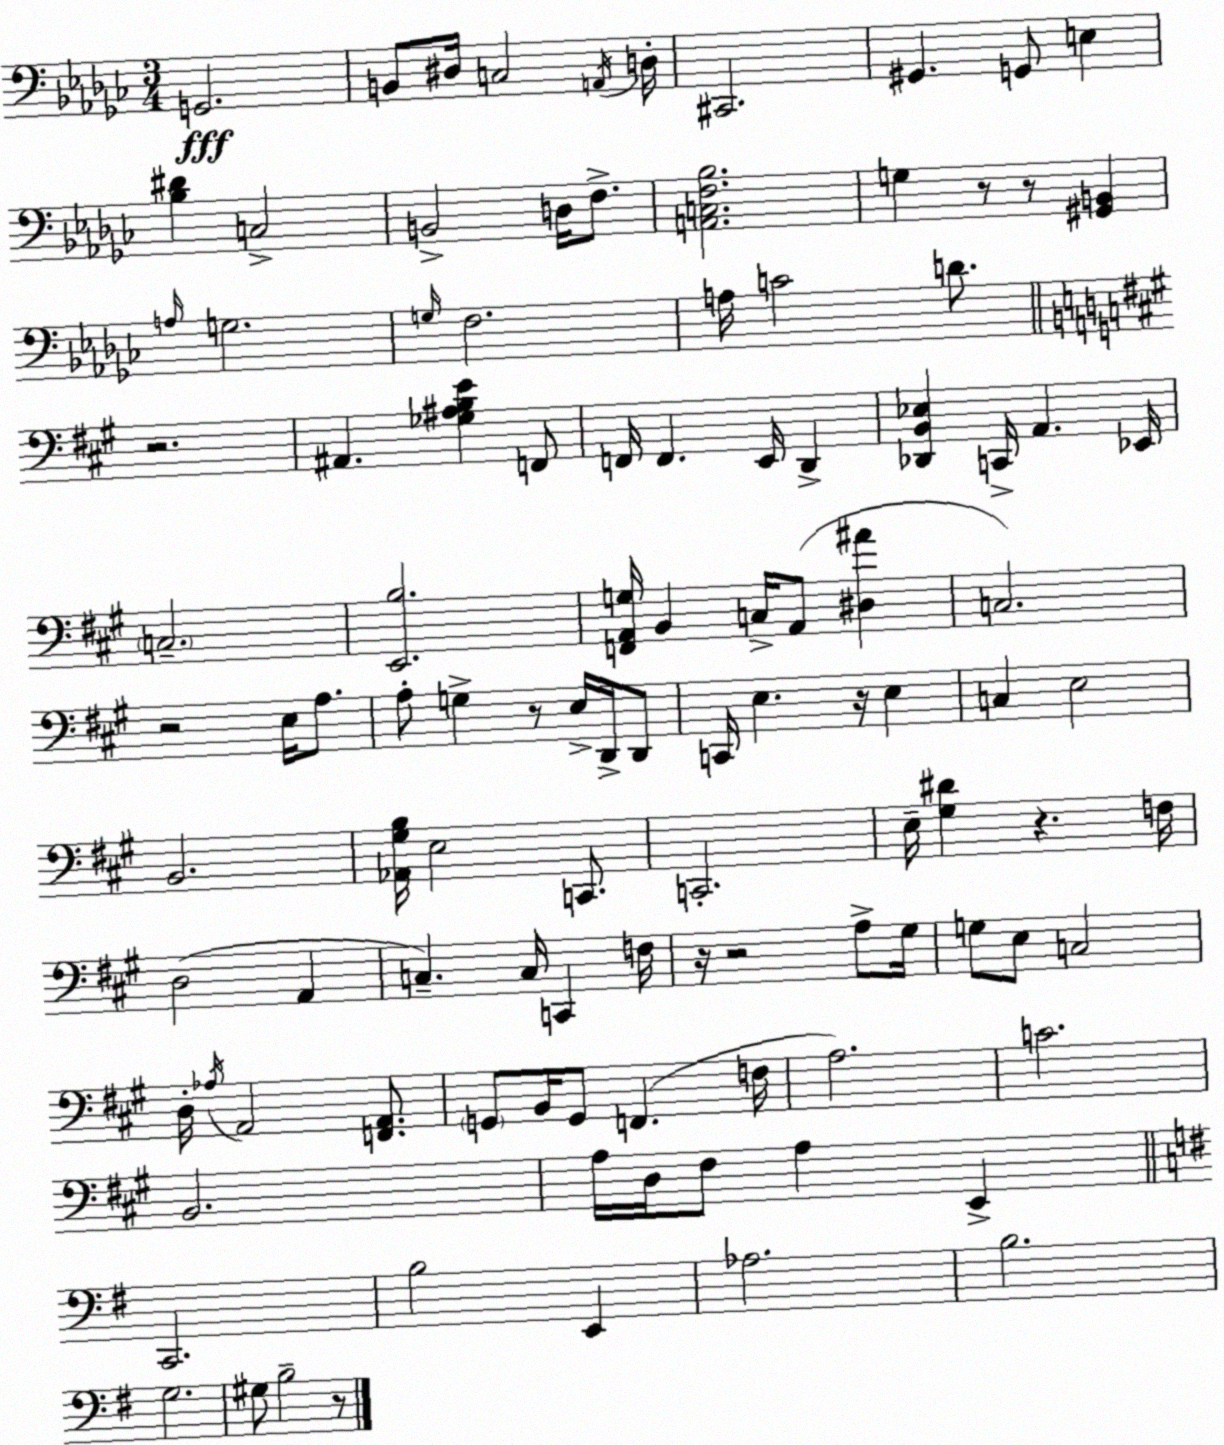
X:1
T:
M:3/4
L:1/8
K:Ebm clef=bass
!fff!=G,,6 | =B,, ^D,/2 =C,4 {/=A,,/2} .=D,/2 | ^C,,6 | ^G,,3 =G,, =E,2 |
[B,^D]2 !accent!=C,4 | !accent!=B,,4 =D,/2 !accent!F,3/2 | [=A,,=C,F,B,]6 | =G,2 z z [^G,,=B,,]2 |
{=A,/2} =G,6 | {=G,/2} F,6 | =A,/2 =C4 =D3/2 ||
K:A clef=bass
z6 | ^A,,3 [_G,^A,B,E]2 =F,, | =F,,/2 =F,,3 E,,/2 !accent!D,,2 | [_D,,B,,_E,]2 !accent!=C,,/2 A,,3 _E,,/2 |
!tenuto!=C,6 | [E,,B,]6 | [=F,,A,,=G,]/2 B,,2 !accent!=C,/2 (A,, [^D,^A]2 | =C,6) |
z4 E,/2 A,3/2 | .A, !accent!=G,2 z !accent!E,/2 !accent!D,,/2 D,, | =C,,/2 E,3 z/2 E,2 | =C,2 E,4 |
B,,6 | [_A,,G,B,]/2 E,4 =C,,3/2 | .=C,,6 | !tenuto!E,/2 [G,^D]2 z3 =F,/2 |
(D,4 A,,2 | !tenuto!=C,3) =C,/2 =C,,2 =F,/2 | z/2 z4 !accent!A, G,/2 | =G, E, =C,4 |
.D,/2 {/_A,/2} =A,,4 [=F,,=A,,]3/2 | =G,, B,,/2 =G,, (=F,,3 =F,/2 | A,6) | =C6 |
B,,6 | A,/2 D,/2 F, A,2 !accent!E,,2 ||
K:G clef=bass
C,,6 | B,4 E,,2 | _A,6 | B,6 |
G,6 | ^G, !tenuto!B,4 z |]